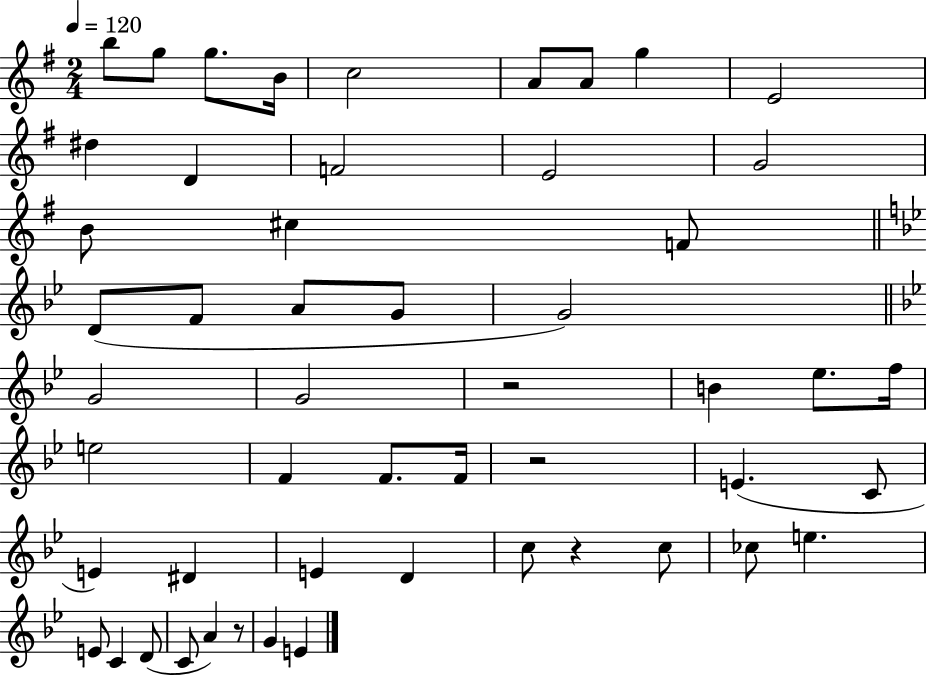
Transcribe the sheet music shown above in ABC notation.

X:1
T:
M:2/4
L:1/8
Q:1/4=120
K:G
b g g3/2 B/2 | c4 | A A g2 | E4 |
^d2 =D2 | =F4 | E4 | G4 |
B ^c2 =F ||
K:Gm
(D F A G | G4) ||
K:Bb
G4 | G4 | z4 | =B2 e3/2 f/2 |
=e4 | F2 F3/2 F/2 | z4 | (=E3 C |
=E2) ^D2 | =E2 D2 | c z2 c | _c =e3 |
=E C2 (D | C A2) z | G2 =E2 |]